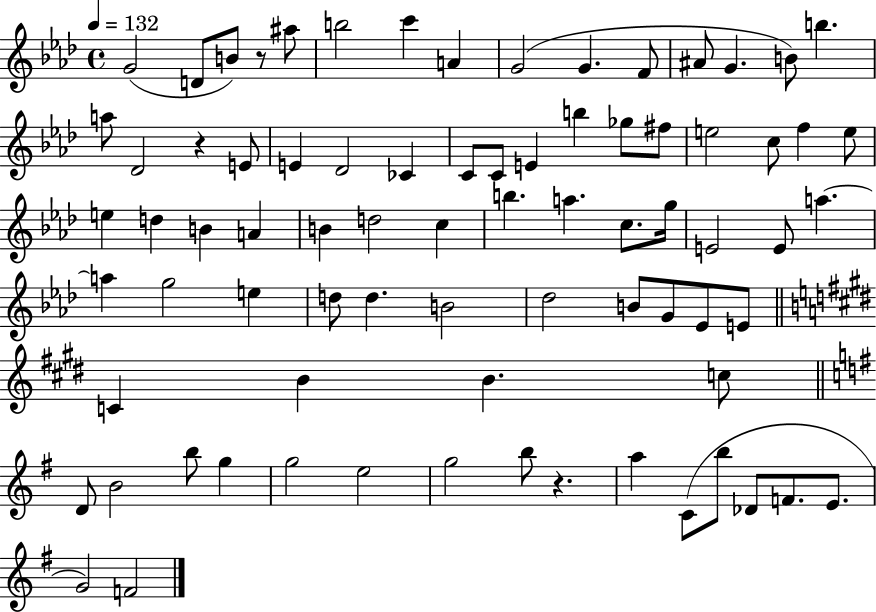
X:1
T:
M:C
L:1/8
Q:1/4=132
K:Ab
(G4 =D =B) z ^a | =b4 c'2 =A2 | (G4 G3 F | ^A G3 =B) =b3 |
=a D4 z2 =E | =E2 D4 _C2 | C C =E2 =b2 _g ^f | =e4 c f2 =e |
=e2 =d2 =B2 =A2 | =B2 =d4 c2 | =b3 =a3 c3/2 g/2 | =E4 =E =a3- |
=a2 g4 =e2 | =d =d3 =B4 | d4 =B G E =E ||
K:E
=C2 B2 B3 =c ||
K:G
D B4 b g2 | g4 e4 | g4 b z3 | a2 (C b _D =F3/2 E3/2 |
G4) =F4 |]